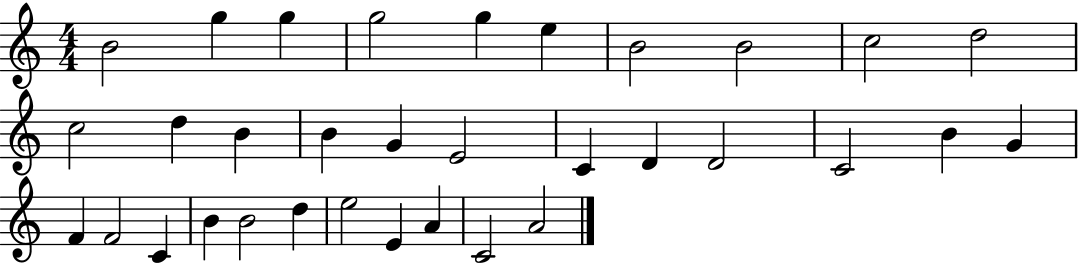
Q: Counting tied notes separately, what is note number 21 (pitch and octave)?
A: B4